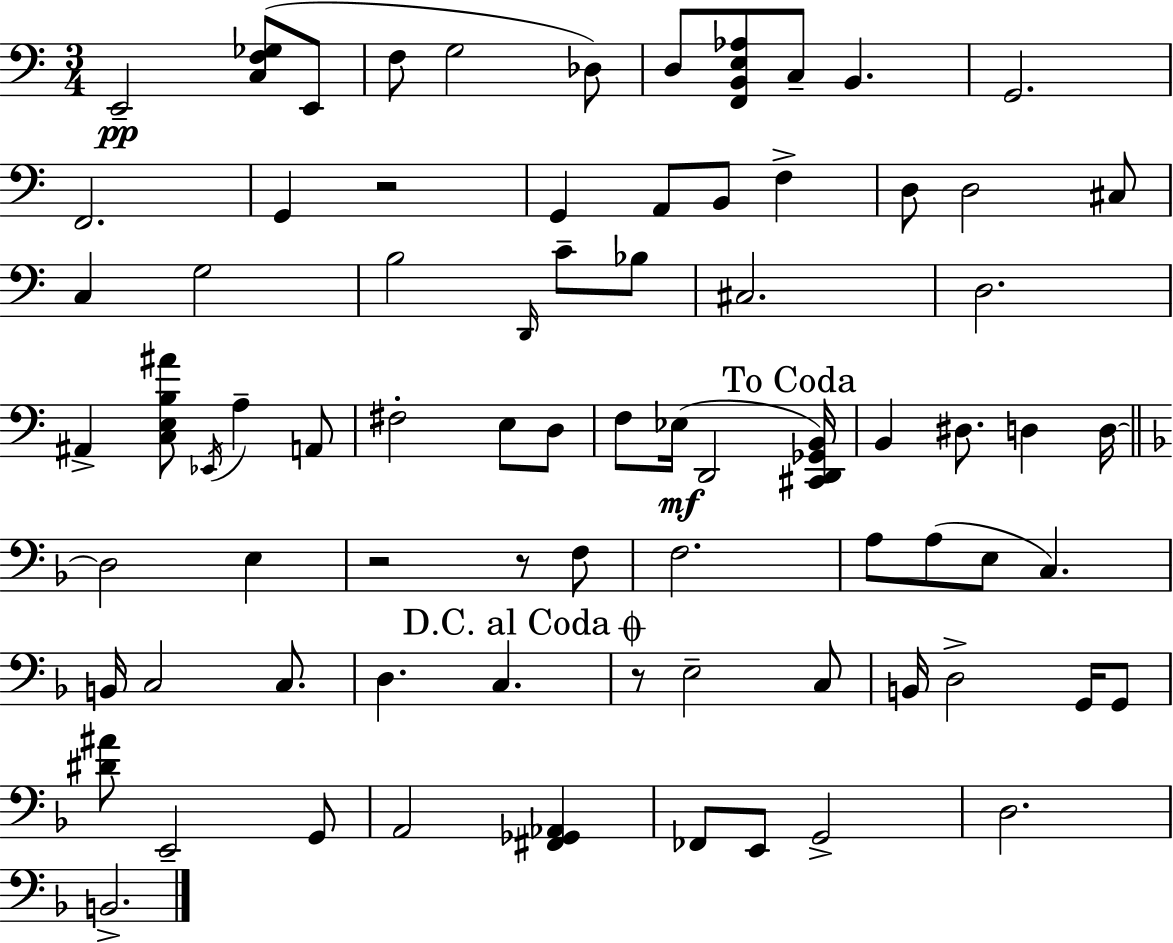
E2/h [C3,F3,Gb3]/e E2/e F3/e G3/h Db3/e D3/e [F2,B2,E3,Ab3]/e C3/e B2/q. G2/h. F2/h. G2/q R/h G2/q A2/e B2/e F3/q D3/e D3/h C#3/e C3/q G3/h B3/h {D2/s} C4/e Bb3/e C#3/h. D3/h. A#2/q [C3,E3,B3,A#4]/e {Eb2/s} A3/q A2/e F#3/h E3/e D3/e F3/e Eb3/s D2/h [C#2,D2,Gb2,B2]/s B2/q D#3/e. D3/q D3/s D3/h E3/q R/h R/e F3/e F3/h. A3/e A3/e E3/e C3/q. B2/s C3/h C3/e. D3/q. C3/q. R/e E3/h C3/e B2/s D3/h G2/s G2/e [D#4,A#4]/e E2/h G2/e A2/h [F#2,Gb2,Ab2]/q Fb2/e E2/e G2/h D3/h. B2/h.